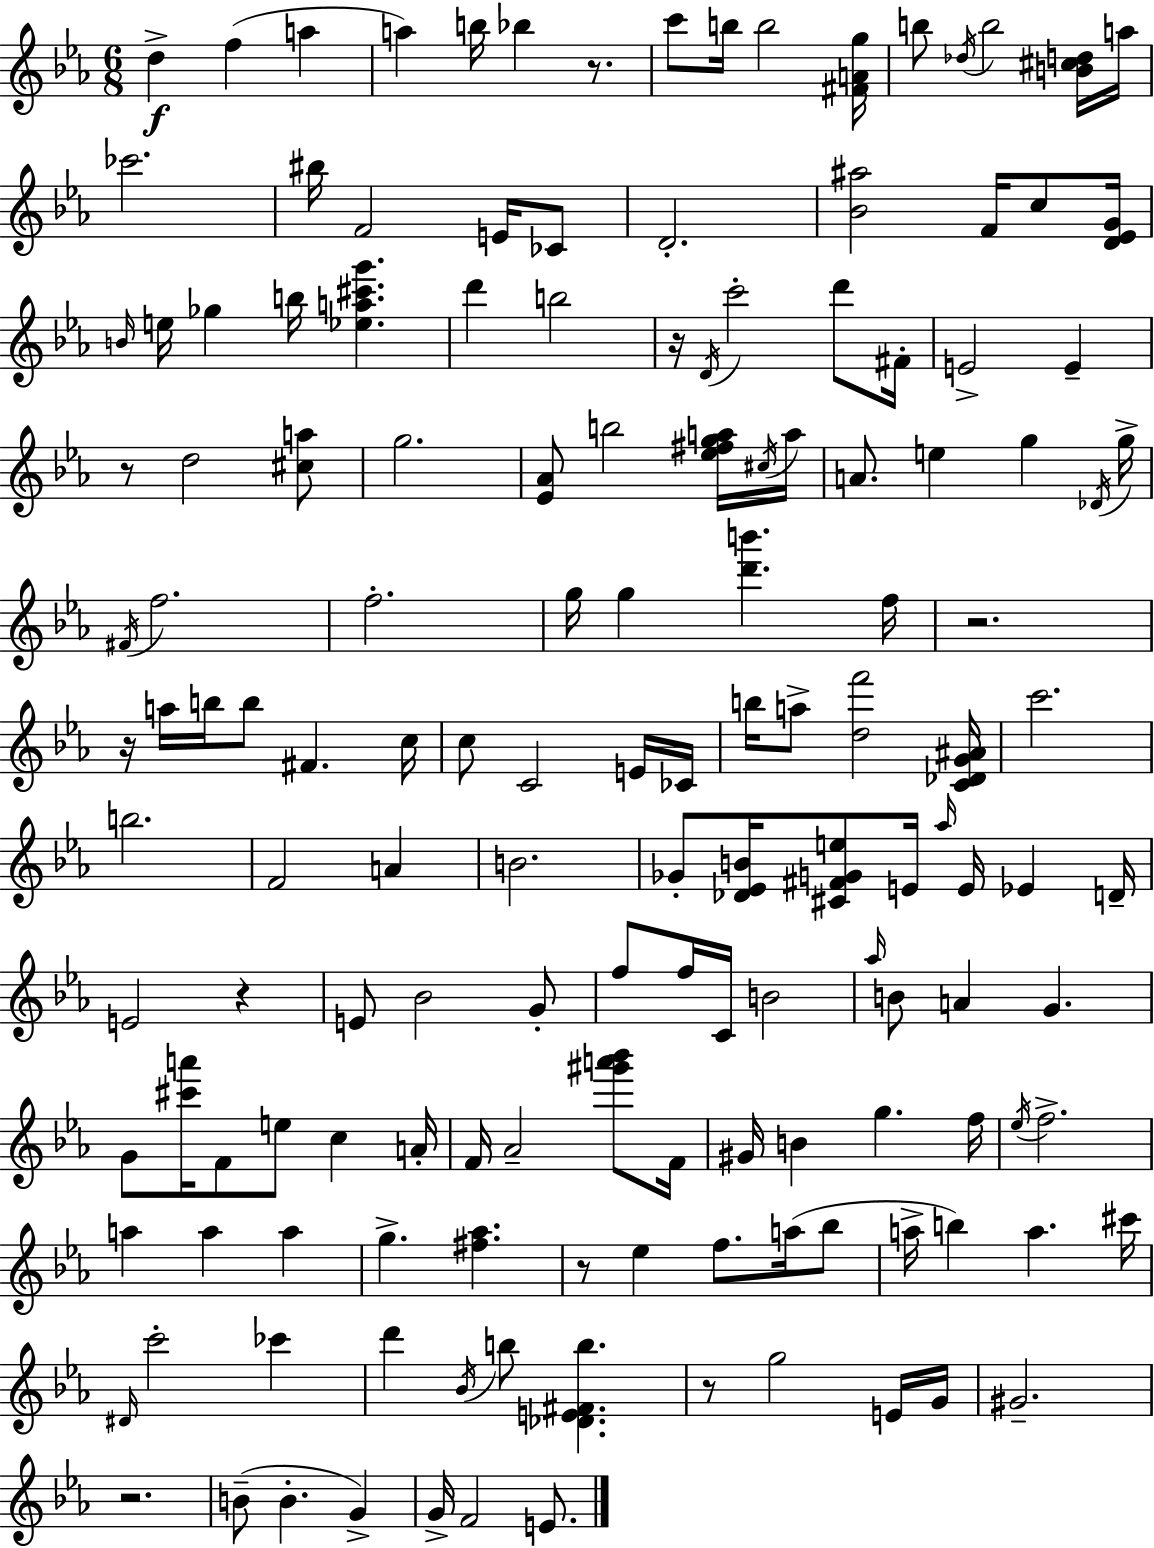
D5/q F5/q A5/q A5/q B5/s Bb5/q R/e. C6/e B5/s B5/h [F#4,A4,G5]/s B5/e {Db5/s} B5/h [B4,C#5,D5]/s A5/s Cb6/h. B#5/s F4/h E4/s Cb4/e D4/h. [Bb4,A#5]/h F4/s C5/e [D4,Eb4,G4]/s {B4/s} E5/s Gb5/q B5/s [Eb5,A5,C#6,G6]/q. D6/q B5/h R/s {D4/s} C6/h D6/e F#4/s E4/h E4/q R/e D5/h [C#5,A5]/e G5/h. [Eb4,Ab4]/e B5/h [Eb5,F#5,G5,A5]/s {C#5/s} A5/s A4/e. E5/q G5/q {Db4/s} G5/s {F#4/s} F5/h. F5/h. G5/s G5/q [D6,B6]/q. F5/s R/h. R/s A5/s B5/s B5/e F#4/q. C5/s C5/e C4/h E4/s Cb4/s B5/s A5/e [D5,F6]/h [C4,Db4,G4,A#4]/s C6/h. B5/h. F4/h A4/q B4/h. Gb4/e [Db4,Eb4,B4]/s [C#4,F#4,G4,E5]/e E4/s {Ab5/s} E4/s Eb4/q D4/s E4/h R/q E4/e Bb4/h G4/e F5/e F5/s C4/s B4/h {Ab5/s} B4/e A4/q G4/q. G4/e [C#6,A6]/s F4/e E5/e C5/q A4/s F4/s Ab4/h [G#6,A6,Bb6]/e F4/s G#4/s B4/q G5/q. F5/s {Eb5/s} F5/h. A5/q A5/q A5/q G5/q. [F#5,Ab5]/q. R/e Eb5/q F5/e. A5/s Bb5/e A5/s B5/q A5/q. C#6/s {D#4/s} C6/h Cb6/q D6/q {Bb4/s} B5/e [Db4,E4,F#4,B5]/q. R/e G5/h E4/s G4/s G#4/h. R/h. B4/e B4/q. G4/q G4/s F4/h E4/e.